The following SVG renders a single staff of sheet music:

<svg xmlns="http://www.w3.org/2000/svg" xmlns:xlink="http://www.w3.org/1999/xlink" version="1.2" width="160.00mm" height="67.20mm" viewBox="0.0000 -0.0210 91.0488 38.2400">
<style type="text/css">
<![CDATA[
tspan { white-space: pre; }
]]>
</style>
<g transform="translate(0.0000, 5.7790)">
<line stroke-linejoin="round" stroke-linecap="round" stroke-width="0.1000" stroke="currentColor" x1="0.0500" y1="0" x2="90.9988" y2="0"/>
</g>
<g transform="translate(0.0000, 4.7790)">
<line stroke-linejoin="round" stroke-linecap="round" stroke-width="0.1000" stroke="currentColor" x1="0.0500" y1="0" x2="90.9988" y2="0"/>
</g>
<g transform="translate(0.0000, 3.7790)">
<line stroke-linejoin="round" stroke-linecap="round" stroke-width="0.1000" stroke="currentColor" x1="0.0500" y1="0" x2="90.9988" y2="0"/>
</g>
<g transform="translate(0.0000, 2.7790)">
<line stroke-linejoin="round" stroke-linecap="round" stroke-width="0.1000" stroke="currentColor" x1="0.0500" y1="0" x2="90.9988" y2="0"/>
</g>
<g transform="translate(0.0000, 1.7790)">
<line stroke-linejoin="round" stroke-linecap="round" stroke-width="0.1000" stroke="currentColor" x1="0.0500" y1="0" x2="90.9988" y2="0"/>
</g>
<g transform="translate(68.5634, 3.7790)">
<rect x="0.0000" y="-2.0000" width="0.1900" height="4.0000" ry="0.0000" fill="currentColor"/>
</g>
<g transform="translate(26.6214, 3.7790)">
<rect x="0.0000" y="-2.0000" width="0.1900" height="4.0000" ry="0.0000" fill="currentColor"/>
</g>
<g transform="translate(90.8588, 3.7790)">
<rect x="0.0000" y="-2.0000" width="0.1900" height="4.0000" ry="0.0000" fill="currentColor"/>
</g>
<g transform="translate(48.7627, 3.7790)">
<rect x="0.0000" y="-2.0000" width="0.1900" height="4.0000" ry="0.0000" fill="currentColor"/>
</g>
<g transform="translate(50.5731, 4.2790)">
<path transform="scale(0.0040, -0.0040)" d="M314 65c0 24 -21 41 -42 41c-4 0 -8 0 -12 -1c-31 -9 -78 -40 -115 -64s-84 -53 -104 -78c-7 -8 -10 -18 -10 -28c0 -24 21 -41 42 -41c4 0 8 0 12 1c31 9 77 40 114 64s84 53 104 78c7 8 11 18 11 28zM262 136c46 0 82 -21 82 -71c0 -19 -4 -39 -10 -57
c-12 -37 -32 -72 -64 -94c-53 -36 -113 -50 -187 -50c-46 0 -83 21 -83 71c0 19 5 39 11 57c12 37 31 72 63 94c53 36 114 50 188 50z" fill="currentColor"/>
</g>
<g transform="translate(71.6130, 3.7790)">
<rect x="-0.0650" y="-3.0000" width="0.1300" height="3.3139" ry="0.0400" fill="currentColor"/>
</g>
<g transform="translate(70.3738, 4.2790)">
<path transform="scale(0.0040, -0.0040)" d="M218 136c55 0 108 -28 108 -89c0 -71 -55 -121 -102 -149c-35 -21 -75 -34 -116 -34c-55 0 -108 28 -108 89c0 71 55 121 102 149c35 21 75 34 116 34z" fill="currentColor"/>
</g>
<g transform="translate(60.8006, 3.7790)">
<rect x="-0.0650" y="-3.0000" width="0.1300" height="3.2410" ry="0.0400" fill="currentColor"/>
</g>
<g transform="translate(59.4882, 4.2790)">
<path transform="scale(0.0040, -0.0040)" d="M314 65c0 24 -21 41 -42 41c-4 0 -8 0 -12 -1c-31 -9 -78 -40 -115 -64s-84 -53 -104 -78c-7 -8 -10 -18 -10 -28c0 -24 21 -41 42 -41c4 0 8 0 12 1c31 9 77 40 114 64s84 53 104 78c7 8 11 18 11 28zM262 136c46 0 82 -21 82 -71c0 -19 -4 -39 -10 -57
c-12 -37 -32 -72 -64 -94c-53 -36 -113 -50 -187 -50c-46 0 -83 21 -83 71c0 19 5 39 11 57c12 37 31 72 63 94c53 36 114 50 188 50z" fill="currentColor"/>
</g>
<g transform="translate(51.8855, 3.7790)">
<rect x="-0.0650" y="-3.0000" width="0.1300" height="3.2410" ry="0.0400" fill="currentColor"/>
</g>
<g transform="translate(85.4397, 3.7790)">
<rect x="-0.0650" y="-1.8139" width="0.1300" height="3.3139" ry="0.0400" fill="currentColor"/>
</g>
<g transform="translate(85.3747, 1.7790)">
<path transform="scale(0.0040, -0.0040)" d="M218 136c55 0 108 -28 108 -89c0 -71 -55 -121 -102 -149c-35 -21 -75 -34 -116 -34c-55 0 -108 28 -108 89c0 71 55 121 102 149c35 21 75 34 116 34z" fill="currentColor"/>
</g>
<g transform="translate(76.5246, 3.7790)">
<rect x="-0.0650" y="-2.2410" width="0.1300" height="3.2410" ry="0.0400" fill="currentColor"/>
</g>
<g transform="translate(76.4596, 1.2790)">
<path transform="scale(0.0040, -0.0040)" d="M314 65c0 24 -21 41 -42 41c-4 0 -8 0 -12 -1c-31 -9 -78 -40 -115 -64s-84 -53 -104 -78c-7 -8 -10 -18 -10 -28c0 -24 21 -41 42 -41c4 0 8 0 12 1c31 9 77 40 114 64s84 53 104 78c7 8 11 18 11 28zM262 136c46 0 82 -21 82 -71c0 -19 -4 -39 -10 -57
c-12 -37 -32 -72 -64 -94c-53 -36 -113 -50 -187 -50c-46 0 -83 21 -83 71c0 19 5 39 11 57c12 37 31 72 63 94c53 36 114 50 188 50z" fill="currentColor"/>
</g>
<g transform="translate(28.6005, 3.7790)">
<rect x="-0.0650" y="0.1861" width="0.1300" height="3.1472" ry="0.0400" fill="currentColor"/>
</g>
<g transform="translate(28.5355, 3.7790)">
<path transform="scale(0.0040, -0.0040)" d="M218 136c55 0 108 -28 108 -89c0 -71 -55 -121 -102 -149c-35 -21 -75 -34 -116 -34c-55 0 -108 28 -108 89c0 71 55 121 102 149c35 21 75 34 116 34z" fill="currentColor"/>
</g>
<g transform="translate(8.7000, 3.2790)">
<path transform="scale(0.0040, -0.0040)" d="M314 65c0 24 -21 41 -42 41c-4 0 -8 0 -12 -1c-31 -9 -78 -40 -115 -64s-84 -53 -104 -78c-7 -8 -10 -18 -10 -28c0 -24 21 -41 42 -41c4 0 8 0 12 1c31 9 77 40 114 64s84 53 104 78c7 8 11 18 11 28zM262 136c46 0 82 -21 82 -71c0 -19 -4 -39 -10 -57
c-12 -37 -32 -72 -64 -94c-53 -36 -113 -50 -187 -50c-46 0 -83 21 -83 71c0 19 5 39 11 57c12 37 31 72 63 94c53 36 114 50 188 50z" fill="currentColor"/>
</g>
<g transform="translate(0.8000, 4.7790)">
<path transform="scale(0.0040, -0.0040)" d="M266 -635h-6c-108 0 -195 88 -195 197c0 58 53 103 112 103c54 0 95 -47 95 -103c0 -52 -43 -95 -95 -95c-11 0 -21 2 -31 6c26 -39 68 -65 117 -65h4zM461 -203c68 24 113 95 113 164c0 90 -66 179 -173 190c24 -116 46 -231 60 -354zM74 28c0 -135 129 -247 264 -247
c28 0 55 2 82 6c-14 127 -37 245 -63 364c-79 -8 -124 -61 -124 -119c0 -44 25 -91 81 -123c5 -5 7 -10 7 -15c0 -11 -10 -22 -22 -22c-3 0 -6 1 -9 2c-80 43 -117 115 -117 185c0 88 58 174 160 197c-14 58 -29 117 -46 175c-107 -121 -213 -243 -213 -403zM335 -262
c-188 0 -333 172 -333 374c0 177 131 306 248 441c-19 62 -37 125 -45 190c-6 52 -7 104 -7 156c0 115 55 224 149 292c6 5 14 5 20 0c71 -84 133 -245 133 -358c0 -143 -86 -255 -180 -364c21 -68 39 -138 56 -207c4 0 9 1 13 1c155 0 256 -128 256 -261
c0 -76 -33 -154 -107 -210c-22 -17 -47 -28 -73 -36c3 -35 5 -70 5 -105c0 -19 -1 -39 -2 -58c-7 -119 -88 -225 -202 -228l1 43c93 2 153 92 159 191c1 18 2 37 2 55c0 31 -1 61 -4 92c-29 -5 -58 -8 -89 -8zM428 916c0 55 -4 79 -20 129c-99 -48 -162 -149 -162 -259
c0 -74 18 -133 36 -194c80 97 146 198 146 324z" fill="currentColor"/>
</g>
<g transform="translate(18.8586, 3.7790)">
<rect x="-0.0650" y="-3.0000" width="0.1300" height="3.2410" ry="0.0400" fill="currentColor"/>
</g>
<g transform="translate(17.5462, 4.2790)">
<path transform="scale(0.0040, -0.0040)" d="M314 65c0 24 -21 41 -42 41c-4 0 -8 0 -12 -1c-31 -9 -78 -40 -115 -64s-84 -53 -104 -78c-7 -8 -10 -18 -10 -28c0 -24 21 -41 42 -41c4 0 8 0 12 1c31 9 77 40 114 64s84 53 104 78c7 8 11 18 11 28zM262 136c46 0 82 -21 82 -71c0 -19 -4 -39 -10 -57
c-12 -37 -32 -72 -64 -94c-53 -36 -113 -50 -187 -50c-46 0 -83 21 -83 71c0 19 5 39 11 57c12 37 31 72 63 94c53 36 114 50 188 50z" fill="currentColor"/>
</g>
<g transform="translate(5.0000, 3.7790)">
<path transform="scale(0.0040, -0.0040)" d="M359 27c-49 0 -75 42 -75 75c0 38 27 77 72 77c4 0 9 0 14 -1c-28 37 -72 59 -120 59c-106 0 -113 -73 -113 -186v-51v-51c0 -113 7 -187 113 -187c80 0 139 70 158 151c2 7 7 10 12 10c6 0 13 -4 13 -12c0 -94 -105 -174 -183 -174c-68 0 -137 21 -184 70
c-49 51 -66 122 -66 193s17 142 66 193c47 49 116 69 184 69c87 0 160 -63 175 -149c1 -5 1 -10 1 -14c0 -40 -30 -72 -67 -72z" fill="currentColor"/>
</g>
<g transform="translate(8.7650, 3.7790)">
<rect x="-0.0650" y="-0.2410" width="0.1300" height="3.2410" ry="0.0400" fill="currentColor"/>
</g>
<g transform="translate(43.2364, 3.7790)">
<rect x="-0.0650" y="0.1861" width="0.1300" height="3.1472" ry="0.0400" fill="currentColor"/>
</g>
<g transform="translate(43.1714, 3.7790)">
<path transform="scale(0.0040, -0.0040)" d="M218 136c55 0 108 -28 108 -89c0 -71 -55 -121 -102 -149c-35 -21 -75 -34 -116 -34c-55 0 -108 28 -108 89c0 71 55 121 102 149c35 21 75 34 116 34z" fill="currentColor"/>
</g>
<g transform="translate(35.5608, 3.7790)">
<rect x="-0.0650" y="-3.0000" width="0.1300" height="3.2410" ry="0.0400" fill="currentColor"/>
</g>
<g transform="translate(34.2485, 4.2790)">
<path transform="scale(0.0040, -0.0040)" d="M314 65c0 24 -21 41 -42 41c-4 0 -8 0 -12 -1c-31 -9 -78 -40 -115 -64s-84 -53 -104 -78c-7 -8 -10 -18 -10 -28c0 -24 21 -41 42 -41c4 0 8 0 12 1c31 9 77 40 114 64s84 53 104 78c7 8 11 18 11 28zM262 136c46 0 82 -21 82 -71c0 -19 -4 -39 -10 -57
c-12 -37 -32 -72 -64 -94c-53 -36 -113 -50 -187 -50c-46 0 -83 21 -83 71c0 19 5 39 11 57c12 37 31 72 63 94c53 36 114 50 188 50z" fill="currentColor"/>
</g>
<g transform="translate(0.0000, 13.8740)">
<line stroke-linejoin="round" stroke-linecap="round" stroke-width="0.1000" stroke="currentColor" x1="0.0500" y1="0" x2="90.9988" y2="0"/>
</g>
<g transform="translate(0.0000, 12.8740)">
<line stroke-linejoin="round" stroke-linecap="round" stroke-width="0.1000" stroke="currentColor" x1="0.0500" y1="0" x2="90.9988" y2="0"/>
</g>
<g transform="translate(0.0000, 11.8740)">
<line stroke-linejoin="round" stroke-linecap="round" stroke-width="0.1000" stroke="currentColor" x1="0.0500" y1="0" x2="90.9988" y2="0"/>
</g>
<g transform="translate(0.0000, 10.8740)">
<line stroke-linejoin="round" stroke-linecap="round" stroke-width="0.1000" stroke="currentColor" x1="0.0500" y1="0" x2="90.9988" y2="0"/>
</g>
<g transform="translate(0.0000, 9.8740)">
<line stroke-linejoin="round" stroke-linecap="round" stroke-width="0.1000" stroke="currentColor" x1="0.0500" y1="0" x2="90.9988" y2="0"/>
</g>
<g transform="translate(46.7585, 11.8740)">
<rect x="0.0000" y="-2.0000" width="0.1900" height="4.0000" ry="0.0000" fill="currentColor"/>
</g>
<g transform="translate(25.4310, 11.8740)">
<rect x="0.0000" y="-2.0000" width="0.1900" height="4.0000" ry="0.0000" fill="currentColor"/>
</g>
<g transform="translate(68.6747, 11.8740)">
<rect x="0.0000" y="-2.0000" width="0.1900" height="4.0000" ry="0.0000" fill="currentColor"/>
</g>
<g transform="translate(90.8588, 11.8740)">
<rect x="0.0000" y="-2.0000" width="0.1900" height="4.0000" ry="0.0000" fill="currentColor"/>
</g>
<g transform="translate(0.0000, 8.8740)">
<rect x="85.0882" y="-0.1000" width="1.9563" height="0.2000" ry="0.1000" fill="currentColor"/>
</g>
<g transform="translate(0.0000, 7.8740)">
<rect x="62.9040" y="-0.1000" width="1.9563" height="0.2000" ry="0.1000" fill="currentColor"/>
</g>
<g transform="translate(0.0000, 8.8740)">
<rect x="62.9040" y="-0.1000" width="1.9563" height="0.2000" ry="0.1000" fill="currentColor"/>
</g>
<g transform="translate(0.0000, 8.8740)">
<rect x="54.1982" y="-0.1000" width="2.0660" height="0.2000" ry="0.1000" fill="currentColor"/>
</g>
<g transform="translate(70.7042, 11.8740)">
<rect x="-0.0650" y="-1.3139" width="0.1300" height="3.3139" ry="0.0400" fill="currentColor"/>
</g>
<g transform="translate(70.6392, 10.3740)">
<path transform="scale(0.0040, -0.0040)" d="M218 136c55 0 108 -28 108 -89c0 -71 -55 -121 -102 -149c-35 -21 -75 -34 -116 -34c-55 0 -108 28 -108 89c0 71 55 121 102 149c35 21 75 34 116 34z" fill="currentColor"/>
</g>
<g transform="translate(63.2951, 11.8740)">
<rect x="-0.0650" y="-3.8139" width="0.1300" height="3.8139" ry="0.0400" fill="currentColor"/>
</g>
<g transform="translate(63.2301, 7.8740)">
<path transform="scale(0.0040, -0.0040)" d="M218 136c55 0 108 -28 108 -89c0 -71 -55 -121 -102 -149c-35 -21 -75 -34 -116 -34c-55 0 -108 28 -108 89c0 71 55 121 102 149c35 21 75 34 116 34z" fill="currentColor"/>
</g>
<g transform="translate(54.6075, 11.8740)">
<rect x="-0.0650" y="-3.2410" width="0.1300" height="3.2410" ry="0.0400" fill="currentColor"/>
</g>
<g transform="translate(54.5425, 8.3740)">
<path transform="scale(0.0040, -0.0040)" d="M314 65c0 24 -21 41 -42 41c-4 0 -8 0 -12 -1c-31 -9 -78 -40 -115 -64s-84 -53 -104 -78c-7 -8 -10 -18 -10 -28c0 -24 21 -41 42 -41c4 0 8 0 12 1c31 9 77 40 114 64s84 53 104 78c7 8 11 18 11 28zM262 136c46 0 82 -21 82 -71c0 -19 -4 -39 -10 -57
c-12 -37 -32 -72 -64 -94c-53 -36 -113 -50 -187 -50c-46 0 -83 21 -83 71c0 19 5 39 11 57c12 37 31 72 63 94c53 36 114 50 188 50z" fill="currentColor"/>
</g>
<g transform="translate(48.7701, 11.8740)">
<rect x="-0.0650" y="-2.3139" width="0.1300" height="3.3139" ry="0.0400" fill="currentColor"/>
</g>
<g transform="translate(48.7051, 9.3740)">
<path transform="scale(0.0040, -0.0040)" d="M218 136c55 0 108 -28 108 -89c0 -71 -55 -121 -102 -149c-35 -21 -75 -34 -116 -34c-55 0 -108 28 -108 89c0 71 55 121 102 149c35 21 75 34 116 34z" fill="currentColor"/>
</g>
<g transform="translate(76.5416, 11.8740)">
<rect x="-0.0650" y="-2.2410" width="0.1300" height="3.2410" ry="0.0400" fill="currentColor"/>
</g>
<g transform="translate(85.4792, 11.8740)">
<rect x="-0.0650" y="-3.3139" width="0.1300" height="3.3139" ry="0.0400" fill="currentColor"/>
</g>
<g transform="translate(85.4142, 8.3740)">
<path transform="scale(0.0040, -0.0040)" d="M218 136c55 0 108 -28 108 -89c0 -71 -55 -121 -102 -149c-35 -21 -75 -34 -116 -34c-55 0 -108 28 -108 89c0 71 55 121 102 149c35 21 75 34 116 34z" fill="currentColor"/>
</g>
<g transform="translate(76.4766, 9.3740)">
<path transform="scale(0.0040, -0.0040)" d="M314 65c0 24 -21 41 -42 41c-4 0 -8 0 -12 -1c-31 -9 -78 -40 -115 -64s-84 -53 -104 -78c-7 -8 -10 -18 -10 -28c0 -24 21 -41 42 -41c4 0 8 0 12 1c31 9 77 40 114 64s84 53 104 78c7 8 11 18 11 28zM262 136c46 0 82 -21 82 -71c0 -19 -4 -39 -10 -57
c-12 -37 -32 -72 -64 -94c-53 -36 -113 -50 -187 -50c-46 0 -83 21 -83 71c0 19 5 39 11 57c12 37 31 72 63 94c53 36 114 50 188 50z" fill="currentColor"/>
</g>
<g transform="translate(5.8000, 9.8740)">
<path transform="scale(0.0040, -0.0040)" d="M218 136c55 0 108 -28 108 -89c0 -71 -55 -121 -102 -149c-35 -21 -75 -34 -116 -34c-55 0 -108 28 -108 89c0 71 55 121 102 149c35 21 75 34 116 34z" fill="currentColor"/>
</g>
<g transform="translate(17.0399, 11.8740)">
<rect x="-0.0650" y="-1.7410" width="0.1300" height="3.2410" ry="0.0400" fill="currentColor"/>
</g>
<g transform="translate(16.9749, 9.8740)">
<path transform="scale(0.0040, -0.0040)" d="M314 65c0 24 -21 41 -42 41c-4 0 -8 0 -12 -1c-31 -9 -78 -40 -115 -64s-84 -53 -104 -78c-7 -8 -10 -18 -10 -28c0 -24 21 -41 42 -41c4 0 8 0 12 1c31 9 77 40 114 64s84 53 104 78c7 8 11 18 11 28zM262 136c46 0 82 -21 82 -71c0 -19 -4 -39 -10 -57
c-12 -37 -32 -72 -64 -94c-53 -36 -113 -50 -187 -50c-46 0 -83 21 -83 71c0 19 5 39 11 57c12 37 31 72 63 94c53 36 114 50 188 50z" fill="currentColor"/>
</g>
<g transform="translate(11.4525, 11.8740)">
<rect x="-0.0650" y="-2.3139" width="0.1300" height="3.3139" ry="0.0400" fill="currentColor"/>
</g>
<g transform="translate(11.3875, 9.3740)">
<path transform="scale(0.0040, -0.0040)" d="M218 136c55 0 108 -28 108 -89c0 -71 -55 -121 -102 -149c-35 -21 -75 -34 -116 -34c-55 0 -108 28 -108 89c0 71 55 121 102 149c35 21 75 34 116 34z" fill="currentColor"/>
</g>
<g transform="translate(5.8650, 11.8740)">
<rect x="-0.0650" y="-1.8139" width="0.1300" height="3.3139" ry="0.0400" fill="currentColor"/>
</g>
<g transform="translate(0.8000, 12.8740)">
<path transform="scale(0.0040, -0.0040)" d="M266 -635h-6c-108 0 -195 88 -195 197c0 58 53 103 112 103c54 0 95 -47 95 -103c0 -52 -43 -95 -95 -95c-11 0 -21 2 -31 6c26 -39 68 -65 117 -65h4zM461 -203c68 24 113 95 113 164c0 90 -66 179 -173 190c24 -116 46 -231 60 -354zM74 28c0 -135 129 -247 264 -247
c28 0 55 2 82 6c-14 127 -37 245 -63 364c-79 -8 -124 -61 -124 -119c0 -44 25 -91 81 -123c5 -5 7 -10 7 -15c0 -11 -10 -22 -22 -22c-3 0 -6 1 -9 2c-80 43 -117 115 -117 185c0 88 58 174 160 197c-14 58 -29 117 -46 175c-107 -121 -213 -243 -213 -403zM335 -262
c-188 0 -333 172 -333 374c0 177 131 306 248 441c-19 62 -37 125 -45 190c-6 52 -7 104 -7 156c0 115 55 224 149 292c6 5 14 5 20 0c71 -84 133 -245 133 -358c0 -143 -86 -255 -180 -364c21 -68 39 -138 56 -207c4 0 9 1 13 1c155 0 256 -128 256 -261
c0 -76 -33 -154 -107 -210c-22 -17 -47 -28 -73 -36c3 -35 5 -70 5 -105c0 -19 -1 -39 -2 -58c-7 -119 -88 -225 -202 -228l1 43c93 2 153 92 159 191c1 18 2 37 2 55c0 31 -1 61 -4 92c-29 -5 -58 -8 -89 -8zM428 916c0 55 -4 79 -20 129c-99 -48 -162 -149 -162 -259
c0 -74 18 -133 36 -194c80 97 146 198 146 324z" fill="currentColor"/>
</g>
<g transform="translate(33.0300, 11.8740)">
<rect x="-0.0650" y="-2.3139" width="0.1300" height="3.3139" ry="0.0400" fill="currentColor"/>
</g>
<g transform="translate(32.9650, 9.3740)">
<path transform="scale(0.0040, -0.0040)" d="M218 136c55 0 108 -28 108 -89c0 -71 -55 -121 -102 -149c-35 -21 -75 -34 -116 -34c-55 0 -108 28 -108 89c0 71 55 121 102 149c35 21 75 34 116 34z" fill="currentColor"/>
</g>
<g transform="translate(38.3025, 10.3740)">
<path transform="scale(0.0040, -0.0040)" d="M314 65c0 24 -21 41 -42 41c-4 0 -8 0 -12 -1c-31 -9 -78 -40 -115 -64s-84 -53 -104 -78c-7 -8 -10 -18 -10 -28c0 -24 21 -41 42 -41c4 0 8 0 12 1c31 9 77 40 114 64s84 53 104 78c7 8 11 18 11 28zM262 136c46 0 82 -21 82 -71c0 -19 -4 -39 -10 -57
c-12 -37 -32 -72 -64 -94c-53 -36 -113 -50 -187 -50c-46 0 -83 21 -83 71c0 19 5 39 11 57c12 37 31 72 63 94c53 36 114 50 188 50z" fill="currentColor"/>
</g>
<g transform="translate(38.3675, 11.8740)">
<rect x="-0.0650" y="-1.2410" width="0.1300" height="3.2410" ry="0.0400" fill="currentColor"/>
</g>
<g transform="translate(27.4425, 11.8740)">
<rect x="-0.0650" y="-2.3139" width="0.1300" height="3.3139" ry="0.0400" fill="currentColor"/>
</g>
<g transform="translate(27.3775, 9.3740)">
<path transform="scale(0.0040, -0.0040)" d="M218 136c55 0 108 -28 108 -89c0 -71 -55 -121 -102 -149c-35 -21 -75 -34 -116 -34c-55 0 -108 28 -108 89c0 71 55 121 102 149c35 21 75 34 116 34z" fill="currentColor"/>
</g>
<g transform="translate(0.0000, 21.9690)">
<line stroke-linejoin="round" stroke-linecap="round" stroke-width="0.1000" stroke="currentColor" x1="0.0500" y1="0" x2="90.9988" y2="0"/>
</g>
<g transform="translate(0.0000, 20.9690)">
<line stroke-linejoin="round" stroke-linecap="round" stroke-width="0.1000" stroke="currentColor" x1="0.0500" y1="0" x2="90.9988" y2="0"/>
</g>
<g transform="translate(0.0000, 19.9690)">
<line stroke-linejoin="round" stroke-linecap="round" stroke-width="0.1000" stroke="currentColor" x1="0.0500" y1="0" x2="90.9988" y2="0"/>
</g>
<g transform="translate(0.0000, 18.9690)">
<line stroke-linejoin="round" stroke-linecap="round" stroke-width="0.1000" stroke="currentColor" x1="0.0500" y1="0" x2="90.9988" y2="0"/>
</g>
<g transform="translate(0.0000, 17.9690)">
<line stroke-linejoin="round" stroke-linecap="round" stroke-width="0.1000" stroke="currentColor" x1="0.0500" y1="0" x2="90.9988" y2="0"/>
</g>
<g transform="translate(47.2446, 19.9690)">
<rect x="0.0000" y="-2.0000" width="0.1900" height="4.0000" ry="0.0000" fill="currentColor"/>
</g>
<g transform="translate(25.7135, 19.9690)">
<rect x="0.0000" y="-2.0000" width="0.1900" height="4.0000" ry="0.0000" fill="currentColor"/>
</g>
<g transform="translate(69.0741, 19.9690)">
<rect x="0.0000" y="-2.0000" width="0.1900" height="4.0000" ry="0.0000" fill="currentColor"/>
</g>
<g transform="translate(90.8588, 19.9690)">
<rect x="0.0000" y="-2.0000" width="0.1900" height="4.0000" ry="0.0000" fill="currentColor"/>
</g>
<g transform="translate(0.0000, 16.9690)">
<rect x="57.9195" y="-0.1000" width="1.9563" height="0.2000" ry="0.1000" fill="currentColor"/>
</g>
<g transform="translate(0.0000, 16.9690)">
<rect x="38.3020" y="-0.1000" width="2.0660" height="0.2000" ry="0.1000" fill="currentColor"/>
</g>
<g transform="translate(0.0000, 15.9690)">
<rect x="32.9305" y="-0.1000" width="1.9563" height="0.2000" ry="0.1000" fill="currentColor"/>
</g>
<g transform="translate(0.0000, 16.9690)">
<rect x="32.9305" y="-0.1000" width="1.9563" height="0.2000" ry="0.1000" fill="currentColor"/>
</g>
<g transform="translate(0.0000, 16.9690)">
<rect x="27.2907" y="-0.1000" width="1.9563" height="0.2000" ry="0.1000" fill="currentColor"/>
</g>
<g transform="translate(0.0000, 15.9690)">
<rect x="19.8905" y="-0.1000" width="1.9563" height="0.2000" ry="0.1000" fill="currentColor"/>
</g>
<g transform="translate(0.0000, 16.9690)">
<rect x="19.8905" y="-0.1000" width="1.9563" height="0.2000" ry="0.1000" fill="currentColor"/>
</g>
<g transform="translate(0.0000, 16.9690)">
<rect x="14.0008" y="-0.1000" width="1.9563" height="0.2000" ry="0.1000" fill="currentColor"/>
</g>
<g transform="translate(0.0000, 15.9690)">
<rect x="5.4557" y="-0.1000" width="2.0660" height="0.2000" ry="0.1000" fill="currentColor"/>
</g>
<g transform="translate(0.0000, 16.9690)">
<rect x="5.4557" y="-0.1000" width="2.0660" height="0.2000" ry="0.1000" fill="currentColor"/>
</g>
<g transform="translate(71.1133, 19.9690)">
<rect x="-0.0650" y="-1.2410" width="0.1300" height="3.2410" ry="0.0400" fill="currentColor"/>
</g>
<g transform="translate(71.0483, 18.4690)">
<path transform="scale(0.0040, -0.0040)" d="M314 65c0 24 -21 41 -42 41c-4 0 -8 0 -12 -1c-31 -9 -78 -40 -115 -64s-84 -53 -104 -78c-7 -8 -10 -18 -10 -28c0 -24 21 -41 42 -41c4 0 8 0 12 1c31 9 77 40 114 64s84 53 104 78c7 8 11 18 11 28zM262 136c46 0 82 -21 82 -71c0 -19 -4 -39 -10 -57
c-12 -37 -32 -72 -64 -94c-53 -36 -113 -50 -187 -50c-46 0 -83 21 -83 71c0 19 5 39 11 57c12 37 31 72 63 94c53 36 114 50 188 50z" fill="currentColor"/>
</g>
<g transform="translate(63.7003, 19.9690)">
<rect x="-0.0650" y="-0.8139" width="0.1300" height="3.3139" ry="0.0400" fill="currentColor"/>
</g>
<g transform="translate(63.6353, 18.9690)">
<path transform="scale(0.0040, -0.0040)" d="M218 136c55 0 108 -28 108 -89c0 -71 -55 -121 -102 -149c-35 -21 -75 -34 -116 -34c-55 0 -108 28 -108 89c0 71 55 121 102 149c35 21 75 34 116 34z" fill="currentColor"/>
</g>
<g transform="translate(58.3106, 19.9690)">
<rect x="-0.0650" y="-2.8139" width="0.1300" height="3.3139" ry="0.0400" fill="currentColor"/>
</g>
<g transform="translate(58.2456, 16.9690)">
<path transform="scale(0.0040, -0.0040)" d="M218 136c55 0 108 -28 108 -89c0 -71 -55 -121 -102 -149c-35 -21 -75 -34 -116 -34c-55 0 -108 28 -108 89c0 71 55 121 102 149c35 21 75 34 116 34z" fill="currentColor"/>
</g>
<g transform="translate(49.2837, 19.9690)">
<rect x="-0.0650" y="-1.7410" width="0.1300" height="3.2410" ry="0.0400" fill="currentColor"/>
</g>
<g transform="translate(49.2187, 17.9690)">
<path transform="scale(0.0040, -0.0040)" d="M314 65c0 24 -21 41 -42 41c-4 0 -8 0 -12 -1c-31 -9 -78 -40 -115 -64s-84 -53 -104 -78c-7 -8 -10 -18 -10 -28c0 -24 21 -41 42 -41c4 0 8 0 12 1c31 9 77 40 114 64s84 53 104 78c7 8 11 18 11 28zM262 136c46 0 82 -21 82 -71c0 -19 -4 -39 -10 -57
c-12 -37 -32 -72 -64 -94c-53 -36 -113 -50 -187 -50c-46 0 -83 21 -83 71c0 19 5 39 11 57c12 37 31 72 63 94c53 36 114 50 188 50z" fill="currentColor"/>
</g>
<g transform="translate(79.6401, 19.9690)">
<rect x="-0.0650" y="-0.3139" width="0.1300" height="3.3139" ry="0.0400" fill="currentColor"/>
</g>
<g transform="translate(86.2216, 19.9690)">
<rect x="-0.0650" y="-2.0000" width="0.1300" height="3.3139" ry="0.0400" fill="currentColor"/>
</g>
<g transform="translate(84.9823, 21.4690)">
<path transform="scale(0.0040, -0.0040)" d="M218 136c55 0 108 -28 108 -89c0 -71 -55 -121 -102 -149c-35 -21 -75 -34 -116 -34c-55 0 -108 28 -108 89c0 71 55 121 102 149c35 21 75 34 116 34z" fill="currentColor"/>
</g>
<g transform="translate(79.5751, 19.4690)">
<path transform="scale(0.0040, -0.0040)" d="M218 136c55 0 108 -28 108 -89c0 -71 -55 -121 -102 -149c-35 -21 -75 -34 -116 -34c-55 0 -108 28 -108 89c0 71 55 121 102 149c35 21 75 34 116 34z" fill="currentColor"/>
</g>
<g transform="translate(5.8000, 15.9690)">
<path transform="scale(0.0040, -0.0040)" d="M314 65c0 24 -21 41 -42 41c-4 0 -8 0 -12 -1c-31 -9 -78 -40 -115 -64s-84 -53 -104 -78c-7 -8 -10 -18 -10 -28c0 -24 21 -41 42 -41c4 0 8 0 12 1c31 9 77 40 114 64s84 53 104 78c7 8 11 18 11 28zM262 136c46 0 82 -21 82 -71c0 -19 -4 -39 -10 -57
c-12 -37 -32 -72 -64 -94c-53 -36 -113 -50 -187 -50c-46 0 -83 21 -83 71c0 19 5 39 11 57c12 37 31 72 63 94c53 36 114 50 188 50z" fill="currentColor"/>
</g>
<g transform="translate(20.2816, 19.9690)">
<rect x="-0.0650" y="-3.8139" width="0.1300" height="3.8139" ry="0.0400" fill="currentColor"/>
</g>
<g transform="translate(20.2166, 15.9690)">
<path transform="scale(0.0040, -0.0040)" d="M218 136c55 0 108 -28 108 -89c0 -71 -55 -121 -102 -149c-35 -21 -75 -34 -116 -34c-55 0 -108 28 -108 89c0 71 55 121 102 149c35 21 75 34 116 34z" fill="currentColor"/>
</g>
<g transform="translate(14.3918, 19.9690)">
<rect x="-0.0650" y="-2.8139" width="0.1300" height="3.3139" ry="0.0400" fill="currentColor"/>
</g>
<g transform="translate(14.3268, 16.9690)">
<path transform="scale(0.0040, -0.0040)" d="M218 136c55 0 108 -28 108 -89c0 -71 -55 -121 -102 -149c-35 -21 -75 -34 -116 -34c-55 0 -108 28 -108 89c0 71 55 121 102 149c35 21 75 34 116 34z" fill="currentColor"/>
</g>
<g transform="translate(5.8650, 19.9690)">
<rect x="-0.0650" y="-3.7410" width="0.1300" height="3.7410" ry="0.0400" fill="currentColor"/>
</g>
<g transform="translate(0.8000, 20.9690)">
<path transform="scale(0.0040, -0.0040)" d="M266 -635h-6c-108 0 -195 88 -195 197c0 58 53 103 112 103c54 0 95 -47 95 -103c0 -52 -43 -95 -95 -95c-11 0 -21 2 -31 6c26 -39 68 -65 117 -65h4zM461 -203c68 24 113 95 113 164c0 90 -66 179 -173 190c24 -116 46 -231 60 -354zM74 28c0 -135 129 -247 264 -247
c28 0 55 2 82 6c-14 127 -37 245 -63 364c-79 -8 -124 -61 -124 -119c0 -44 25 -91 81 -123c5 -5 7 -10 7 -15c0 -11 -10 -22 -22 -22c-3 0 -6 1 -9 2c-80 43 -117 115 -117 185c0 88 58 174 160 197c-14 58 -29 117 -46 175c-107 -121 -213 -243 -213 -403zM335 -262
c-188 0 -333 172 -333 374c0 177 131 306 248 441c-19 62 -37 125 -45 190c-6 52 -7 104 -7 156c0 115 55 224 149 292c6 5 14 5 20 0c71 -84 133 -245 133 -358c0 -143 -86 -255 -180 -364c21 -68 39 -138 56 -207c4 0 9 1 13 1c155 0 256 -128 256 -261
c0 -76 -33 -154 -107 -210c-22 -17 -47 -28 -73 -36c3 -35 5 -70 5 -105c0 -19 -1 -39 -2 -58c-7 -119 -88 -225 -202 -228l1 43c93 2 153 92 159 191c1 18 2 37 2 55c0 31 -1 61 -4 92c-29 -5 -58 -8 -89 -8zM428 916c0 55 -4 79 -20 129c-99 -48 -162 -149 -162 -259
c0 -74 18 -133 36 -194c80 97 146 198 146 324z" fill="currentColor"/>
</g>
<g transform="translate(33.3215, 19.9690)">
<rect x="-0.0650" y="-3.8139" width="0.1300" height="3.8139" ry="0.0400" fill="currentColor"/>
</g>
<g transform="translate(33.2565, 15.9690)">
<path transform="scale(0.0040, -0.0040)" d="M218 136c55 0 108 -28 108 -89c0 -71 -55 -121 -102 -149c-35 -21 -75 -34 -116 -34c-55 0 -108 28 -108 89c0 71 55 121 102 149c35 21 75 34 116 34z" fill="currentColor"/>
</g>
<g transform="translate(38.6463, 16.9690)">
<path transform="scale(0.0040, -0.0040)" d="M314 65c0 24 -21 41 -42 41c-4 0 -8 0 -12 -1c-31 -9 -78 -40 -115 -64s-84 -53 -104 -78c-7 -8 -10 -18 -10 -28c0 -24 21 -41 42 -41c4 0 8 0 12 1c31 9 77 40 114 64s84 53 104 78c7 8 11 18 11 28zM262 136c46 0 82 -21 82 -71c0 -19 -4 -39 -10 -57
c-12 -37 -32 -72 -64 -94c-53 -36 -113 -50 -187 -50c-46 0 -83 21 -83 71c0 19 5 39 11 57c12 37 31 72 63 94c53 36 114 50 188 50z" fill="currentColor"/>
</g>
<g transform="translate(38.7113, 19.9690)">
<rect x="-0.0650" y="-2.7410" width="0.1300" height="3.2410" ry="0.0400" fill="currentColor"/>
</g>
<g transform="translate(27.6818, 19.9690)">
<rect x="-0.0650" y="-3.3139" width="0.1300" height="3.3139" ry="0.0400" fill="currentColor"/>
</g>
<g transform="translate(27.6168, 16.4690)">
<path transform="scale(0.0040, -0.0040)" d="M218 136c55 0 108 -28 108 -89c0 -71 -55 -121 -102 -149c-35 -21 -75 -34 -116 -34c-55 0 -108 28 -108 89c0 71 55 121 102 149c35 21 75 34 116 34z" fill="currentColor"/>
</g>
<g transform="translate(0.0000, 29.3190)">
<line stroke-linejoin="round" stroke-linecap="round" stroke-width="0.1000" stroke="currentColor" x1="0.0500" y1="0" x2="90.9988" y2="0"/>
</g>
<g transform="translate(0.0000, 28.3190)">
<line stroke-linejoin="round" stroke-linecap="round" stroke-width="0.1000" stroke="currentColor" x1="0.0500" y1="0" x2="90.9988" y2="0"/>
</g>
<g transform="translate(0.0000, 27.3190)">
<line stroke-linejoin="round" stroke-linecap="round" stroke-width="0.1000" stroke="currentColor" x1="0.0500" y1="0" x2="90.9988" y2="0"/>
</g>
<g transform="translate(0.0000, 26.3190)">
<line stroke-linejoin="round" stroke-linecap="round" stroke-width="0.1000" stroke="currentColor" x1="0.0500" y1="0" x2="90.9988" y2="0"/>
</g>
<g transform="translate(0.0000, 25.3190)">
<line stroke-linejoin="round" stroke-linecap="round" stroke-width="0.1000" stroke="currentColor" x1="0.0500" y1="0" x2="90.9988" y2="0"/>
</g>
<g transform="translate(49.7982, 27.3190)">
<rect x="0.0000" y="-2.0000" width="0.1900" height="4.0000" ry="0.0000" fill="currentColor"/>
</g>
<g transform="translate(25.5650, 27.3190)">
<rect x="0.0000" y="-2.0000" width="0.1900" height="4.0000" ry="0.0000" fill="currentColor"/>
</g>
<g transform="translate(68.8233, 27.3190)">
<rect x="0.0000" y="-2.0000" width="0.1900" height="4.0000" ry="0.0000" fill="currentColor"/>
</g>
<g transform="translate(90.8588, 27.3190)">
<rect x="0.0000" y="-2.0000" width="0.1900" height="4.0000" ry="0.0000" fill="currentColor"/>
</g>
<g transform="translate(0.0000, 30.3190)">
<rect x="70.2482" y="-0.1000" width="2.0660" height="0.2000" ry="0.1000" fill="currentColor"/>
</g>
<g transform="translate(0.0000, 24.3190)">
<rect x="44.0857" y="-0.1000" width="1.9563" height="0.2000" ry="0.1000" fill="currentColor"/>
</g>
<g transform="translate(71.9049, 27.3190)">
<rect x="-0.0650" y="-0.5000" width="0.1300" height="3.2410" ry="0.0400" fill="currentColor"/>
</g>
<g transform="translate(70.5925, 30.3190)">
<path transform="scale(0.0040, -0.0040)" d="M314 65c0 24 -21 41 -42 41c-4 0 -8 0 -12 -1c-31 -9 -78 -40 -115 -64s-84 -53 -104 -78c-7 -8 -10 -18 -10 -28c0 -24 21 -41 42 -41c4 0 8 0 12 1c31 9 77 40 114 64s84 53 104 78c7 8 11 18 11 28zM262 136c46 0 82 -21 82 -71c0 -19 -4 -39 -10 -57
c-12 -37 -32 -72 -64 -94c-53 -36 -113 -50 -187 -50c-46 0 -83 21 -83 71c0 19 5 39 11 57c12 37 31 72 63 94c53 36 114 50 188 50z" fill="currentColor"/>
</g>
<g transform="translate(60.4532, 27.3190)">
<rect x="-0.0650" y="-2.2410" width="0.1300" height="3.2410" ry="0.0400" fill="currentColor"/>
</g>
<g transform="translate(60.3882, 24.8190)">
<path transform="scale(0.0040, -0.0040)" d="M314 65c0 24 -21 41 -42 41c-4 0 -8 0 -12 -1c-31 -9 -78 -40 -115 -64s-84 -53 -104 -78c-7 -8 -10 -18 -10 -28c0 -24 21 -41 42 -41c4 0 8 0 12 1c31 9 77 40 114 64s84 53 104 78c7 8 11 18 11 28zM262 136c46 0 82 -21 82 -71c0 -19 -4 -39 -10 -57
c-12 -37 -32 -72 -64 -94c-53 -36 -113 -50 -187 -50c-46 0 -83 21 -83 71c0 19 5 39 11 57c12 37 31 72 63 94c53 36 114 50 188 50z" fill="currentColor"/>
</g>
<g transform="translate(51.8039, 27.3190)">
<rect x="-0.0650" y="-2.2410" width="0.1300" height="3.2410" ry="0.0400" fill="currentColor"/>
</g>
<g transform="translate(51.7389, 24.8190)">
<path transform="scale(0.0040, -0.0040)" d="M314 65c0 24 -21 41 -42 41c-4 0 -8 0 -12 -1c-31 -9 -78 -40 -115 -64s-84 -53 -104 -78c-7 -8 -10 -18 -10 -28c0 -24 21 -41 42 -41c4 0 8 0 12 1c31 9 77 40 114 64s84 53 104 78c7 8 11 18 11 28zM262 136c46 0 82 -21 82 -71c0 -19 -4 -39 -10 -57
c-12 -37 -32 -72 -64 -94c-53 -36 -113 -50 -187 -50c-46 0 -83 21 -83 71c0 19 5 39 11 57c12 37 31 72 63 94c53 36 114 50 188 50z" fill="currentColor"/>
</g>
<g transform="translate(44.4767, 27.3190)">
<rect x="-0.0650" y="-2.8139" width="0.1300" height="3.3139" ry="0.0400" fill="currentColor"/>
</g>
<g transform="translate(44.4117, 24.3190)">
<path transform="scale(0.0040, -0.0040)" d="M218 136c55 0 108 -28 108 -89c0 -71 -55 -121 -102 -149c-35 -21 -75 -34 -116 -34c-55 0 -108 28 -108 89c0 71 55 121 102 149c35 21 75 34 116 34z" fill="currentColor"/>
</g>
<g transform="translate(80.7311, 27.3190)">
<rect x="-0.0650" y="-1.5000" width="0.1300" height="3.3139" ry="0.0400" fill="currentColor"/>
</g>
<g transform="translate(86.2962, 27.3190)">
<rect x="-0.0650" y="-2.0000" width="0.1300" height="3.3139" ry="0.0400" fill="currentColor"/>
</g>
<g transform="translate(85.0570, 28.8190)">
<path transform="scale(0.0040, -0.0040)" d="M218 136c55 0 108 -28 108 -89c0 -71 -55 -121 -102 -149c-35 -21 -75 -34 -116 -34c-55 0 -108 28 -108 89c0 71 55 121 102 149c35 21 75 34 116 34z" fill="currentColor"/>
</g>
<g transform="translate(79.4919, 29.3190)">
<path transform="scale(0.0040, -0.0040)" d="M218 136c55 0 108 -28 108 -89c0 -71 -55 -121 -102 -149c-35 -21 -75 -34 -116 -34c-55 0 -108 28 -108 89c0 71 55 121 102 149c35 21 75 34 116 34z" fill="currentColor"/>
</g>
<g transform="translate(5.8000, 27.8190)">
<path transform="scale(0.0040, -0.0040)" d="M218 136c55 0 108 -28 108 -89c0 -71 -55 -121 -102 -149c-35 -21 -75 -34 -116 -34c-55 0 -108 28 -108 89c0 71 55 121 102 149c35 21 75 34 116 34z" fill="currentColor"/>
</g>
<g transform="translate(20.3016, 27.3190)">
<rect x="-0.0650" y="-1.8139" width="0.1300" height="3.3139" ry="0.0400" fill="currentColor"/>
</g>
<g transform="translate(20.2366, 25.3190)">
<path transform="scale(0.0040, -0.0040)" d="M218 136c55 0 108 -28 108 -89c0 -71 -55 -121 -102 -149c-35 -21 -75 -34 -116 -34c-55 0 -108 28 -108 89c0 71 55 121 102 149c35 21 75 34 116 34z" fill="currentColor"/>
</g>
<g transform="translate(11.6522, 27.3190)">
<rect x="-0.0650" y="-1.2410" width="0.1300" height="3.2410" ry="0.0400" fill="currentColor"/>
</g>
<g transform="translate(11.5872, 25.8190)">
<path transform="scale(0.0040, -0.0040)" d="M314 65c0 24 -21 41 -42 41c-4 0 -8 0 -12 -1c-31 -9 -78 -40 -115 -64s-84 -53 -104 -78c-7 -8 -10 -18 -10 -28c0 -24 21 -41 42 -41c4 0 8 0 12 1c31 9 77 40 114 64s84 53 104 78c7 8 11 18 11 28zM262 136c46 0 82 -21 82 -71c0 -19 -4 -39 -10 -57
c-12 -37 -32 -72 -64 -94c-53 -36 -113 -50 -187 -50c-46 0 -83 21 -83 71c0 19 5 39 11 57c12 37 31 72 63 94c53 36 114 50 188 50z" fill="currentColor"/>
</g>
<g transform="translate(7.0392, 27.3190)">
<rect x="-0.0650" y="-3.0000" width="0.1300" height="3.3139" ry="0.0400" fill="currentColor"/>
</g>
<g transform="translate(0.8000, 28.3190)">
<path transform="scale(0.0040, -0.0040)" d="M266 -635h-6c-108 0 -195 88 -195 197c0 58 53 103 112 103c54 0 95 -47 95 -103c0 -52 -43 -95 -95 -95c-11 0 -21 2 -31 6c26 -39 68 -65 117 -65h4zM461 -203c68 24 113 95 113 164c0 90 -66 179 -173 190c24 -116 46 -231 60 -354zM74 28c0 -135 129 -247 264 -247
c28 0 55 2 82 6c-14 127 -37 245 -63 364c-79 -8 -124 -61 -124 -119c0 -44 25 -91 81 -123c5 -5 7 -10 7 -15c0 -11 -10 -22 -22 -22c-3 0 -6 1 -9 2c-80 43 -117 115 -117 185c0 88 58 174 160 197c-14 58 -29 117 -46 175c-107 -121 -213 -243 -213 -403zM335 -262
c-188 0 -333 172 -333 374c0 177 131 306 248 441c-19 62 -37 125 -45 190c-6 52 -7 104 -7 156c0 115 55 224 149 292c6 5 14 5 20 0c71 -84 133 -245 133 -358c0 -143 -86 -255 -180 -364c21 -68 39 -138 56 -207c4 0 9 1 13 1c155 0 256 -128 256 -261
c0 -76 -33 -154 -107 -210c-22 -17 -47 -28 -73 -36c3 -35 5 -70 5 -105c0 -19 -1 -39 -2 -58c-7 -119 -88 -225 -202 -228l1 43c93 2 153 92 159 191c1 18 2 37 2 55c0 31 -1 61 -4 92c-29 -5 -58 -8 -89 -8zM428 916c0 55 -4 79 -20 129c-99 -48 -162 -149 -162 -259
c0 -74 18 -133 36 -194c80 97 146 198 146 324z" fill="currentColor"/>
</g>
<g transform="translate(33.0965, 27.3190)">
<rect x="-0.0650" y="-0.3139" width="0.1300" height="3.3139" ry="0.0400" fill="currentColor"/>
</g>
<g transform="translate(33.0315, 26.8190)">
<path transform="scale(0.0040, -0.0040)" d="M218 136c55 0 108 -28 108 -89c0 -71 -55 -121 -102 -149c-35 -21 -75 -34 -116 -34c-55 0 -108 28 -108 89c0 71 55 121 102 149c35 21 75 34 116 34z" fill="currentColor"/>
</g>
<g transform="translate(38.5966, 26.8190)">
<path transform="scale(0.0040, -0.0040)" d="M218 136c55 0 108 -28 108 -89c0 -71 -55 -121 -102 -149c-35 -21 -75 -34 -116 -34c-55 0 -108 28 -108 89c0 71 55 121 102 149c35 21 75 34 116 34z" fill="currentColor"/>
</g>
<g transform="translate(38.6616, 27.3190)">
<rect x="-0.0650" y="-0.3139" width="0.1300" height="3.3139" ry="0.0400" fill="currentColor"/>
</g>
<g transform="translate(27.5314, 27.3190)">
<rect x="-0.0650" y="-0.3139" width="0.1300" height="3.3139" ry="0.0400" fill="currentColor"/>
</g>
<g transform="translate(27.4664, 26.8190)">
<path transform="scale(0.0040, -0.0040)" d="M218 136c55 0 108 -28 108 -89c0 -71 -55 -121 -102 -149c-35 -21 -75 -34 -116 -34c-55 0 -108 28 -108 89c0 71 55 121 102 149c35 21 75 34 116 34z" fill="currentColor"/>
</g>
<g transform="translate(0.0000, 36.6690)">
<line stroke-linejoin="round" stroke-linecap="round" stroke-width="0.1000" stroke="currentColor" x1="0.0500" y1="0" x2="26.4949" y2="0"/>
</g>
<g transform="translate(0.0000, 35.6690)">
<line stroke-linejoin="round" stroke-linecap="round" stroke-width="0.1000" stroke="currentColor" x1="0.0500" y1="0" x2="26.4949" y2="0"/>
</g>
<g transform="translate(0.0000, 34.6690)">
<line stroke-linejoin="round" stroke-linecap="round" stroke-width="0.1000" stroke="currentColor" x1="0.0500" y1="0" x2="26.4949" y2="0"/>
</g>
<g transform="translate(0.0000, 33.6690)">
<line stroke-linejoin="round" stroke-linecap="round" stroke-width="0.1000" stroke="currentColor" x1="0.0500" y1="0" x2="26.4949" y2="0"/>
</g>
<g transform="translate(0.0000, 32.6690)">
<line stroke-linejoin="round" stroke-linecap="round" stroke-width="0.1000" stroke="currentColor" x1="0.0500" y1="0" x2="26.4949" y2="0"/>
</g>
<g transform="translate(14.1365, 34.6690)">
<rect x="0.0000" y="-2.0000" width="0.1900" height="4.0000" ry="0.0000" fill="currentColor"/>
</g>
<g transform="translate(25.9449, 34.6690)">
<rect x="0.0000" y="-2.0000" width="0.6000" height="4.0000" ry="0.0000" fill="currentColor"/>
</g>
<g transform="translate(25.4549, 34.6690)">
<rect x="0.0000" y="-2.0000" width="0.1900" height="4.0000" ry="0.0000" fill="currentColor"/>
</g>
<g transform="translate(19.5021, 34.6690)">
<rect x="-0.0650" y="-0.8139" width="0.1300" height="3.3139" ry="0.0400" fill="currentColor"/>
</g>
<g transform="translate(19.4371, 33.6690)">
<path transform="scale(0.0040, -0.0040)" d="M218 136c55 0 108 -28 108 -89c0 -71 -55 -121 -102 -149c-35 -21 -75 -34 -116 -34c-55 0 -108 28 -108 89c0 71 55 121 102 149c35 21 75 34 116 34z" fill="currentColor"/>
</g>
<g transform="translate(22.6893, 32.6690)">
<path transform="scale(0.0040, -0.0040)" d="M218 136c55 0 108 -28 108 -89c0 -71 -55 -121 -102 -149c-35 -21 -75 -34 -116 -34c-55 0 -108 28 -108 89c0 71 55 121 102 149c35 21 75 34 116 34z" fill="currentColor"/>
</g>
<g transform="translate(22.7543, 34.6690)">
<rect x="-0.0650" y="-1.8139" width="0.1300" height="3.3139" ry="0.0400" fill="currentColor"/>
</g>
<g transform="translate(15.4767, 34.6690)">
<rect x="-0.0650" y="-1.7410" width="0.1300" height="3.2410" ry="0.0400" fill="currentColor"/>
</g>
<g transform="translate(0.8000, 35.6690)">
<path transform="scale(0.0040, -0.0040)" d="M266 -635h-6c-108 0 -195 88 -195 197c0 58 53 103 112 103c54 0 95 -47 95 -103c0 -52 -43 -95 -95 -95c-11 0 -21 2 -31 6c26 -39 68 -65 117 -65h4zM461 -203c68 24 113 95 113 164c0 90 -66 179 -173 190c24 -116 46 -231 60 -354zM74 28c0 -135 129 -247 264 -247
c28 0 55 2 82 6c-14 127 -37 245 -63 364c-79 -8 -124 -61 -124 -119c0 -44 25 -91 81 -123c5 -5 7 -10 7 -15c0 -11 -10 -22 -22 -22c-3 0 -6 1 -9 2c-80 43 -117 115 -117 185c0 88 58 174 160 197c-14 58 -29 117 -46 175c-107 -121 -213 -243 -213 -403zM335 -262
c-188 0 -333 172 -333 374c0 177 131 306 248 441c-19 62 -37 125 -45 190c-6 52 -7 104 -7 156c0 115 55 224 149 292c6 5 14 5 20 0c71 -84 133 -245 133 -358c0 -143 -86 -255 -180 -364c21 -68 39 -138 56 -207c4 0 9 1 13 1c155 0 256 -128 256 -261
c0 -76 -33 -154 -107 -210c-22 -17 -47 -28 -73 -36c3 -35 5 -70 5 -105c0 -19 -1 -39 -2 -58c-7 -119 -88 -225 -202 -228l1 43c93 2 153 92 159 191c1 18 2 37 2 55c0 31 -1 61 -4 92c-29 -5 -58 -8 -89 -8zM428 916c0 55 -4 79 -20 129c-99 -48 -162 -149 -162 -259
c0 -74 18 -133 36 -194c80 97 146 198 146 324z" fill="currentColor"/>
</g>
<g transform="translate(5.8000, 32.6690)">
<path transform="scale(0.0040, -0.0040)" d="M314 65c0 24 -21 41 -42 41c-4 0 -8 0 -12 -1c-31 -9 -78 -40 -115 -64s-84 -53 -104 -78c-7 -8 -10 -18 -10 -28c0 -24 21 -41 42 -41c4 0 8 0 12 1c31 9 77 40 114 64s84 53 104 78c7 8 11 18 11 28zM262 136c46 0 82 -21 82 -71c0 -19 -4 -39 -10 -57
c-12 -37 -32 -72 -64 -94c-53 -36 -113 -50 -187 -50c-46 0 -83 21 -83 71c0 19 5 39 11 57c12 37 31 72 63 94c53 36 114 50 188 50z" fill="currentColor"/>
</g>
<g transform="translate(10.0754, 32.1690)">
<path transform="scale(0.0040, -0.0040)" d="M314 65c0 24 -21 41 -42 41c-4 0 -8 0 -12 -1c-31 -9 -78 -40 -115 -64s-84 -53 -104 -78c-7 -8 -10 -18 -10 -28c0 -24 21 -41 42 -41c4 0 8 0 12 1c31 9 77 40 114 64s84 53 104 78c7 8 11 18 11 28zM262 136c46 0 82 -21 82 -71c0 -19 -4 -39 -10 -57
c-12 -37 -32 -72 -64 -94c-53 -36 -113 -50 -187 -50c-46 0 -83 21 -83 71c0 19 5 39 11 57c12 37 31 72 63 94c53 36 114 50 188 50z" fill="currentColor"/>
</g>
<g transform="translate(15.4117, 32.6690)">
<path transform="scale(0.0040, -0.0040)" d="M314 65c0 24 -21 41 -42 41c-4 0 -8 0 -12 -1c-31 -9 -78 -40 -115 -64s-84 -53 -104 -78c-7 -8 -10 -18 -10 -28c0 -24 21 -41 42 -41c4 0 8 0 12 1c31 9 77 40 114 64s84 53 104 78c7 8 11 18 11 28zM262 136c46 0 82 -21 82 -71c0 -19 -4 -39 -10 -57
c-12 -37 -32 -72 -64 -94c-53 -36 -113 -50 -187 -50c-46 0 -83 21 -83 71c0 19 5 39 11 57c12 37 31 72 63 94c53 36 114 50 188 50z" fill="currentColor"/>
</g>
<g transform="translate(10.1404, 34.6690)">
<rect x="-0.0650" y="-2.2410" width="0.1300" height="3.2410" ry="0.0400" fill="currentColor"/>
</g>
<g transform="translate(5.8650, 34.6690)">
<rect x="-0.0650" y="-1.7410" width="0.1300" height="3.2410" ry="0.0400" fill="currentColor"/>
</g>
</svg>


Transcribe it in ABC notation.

X:1
T:
M:C
L:1/8
K:C
c4 A4 | B2 A4 B2 | A4 A4 | A2 g4 f2 |
f2 g2 f4 | g2 g2 e4 | g2 b4 c'2 | e2 g4 b2 |
c'4 a2 c'2 | b2 c'2 a4 | f4 a2 d2 | e4 c2 F2 |
A2 e4 f2 | c2 c2 c2 a2 | g4 g4 | C4 E2 F2 |
f4 g4 | f4 d2 f2 |]